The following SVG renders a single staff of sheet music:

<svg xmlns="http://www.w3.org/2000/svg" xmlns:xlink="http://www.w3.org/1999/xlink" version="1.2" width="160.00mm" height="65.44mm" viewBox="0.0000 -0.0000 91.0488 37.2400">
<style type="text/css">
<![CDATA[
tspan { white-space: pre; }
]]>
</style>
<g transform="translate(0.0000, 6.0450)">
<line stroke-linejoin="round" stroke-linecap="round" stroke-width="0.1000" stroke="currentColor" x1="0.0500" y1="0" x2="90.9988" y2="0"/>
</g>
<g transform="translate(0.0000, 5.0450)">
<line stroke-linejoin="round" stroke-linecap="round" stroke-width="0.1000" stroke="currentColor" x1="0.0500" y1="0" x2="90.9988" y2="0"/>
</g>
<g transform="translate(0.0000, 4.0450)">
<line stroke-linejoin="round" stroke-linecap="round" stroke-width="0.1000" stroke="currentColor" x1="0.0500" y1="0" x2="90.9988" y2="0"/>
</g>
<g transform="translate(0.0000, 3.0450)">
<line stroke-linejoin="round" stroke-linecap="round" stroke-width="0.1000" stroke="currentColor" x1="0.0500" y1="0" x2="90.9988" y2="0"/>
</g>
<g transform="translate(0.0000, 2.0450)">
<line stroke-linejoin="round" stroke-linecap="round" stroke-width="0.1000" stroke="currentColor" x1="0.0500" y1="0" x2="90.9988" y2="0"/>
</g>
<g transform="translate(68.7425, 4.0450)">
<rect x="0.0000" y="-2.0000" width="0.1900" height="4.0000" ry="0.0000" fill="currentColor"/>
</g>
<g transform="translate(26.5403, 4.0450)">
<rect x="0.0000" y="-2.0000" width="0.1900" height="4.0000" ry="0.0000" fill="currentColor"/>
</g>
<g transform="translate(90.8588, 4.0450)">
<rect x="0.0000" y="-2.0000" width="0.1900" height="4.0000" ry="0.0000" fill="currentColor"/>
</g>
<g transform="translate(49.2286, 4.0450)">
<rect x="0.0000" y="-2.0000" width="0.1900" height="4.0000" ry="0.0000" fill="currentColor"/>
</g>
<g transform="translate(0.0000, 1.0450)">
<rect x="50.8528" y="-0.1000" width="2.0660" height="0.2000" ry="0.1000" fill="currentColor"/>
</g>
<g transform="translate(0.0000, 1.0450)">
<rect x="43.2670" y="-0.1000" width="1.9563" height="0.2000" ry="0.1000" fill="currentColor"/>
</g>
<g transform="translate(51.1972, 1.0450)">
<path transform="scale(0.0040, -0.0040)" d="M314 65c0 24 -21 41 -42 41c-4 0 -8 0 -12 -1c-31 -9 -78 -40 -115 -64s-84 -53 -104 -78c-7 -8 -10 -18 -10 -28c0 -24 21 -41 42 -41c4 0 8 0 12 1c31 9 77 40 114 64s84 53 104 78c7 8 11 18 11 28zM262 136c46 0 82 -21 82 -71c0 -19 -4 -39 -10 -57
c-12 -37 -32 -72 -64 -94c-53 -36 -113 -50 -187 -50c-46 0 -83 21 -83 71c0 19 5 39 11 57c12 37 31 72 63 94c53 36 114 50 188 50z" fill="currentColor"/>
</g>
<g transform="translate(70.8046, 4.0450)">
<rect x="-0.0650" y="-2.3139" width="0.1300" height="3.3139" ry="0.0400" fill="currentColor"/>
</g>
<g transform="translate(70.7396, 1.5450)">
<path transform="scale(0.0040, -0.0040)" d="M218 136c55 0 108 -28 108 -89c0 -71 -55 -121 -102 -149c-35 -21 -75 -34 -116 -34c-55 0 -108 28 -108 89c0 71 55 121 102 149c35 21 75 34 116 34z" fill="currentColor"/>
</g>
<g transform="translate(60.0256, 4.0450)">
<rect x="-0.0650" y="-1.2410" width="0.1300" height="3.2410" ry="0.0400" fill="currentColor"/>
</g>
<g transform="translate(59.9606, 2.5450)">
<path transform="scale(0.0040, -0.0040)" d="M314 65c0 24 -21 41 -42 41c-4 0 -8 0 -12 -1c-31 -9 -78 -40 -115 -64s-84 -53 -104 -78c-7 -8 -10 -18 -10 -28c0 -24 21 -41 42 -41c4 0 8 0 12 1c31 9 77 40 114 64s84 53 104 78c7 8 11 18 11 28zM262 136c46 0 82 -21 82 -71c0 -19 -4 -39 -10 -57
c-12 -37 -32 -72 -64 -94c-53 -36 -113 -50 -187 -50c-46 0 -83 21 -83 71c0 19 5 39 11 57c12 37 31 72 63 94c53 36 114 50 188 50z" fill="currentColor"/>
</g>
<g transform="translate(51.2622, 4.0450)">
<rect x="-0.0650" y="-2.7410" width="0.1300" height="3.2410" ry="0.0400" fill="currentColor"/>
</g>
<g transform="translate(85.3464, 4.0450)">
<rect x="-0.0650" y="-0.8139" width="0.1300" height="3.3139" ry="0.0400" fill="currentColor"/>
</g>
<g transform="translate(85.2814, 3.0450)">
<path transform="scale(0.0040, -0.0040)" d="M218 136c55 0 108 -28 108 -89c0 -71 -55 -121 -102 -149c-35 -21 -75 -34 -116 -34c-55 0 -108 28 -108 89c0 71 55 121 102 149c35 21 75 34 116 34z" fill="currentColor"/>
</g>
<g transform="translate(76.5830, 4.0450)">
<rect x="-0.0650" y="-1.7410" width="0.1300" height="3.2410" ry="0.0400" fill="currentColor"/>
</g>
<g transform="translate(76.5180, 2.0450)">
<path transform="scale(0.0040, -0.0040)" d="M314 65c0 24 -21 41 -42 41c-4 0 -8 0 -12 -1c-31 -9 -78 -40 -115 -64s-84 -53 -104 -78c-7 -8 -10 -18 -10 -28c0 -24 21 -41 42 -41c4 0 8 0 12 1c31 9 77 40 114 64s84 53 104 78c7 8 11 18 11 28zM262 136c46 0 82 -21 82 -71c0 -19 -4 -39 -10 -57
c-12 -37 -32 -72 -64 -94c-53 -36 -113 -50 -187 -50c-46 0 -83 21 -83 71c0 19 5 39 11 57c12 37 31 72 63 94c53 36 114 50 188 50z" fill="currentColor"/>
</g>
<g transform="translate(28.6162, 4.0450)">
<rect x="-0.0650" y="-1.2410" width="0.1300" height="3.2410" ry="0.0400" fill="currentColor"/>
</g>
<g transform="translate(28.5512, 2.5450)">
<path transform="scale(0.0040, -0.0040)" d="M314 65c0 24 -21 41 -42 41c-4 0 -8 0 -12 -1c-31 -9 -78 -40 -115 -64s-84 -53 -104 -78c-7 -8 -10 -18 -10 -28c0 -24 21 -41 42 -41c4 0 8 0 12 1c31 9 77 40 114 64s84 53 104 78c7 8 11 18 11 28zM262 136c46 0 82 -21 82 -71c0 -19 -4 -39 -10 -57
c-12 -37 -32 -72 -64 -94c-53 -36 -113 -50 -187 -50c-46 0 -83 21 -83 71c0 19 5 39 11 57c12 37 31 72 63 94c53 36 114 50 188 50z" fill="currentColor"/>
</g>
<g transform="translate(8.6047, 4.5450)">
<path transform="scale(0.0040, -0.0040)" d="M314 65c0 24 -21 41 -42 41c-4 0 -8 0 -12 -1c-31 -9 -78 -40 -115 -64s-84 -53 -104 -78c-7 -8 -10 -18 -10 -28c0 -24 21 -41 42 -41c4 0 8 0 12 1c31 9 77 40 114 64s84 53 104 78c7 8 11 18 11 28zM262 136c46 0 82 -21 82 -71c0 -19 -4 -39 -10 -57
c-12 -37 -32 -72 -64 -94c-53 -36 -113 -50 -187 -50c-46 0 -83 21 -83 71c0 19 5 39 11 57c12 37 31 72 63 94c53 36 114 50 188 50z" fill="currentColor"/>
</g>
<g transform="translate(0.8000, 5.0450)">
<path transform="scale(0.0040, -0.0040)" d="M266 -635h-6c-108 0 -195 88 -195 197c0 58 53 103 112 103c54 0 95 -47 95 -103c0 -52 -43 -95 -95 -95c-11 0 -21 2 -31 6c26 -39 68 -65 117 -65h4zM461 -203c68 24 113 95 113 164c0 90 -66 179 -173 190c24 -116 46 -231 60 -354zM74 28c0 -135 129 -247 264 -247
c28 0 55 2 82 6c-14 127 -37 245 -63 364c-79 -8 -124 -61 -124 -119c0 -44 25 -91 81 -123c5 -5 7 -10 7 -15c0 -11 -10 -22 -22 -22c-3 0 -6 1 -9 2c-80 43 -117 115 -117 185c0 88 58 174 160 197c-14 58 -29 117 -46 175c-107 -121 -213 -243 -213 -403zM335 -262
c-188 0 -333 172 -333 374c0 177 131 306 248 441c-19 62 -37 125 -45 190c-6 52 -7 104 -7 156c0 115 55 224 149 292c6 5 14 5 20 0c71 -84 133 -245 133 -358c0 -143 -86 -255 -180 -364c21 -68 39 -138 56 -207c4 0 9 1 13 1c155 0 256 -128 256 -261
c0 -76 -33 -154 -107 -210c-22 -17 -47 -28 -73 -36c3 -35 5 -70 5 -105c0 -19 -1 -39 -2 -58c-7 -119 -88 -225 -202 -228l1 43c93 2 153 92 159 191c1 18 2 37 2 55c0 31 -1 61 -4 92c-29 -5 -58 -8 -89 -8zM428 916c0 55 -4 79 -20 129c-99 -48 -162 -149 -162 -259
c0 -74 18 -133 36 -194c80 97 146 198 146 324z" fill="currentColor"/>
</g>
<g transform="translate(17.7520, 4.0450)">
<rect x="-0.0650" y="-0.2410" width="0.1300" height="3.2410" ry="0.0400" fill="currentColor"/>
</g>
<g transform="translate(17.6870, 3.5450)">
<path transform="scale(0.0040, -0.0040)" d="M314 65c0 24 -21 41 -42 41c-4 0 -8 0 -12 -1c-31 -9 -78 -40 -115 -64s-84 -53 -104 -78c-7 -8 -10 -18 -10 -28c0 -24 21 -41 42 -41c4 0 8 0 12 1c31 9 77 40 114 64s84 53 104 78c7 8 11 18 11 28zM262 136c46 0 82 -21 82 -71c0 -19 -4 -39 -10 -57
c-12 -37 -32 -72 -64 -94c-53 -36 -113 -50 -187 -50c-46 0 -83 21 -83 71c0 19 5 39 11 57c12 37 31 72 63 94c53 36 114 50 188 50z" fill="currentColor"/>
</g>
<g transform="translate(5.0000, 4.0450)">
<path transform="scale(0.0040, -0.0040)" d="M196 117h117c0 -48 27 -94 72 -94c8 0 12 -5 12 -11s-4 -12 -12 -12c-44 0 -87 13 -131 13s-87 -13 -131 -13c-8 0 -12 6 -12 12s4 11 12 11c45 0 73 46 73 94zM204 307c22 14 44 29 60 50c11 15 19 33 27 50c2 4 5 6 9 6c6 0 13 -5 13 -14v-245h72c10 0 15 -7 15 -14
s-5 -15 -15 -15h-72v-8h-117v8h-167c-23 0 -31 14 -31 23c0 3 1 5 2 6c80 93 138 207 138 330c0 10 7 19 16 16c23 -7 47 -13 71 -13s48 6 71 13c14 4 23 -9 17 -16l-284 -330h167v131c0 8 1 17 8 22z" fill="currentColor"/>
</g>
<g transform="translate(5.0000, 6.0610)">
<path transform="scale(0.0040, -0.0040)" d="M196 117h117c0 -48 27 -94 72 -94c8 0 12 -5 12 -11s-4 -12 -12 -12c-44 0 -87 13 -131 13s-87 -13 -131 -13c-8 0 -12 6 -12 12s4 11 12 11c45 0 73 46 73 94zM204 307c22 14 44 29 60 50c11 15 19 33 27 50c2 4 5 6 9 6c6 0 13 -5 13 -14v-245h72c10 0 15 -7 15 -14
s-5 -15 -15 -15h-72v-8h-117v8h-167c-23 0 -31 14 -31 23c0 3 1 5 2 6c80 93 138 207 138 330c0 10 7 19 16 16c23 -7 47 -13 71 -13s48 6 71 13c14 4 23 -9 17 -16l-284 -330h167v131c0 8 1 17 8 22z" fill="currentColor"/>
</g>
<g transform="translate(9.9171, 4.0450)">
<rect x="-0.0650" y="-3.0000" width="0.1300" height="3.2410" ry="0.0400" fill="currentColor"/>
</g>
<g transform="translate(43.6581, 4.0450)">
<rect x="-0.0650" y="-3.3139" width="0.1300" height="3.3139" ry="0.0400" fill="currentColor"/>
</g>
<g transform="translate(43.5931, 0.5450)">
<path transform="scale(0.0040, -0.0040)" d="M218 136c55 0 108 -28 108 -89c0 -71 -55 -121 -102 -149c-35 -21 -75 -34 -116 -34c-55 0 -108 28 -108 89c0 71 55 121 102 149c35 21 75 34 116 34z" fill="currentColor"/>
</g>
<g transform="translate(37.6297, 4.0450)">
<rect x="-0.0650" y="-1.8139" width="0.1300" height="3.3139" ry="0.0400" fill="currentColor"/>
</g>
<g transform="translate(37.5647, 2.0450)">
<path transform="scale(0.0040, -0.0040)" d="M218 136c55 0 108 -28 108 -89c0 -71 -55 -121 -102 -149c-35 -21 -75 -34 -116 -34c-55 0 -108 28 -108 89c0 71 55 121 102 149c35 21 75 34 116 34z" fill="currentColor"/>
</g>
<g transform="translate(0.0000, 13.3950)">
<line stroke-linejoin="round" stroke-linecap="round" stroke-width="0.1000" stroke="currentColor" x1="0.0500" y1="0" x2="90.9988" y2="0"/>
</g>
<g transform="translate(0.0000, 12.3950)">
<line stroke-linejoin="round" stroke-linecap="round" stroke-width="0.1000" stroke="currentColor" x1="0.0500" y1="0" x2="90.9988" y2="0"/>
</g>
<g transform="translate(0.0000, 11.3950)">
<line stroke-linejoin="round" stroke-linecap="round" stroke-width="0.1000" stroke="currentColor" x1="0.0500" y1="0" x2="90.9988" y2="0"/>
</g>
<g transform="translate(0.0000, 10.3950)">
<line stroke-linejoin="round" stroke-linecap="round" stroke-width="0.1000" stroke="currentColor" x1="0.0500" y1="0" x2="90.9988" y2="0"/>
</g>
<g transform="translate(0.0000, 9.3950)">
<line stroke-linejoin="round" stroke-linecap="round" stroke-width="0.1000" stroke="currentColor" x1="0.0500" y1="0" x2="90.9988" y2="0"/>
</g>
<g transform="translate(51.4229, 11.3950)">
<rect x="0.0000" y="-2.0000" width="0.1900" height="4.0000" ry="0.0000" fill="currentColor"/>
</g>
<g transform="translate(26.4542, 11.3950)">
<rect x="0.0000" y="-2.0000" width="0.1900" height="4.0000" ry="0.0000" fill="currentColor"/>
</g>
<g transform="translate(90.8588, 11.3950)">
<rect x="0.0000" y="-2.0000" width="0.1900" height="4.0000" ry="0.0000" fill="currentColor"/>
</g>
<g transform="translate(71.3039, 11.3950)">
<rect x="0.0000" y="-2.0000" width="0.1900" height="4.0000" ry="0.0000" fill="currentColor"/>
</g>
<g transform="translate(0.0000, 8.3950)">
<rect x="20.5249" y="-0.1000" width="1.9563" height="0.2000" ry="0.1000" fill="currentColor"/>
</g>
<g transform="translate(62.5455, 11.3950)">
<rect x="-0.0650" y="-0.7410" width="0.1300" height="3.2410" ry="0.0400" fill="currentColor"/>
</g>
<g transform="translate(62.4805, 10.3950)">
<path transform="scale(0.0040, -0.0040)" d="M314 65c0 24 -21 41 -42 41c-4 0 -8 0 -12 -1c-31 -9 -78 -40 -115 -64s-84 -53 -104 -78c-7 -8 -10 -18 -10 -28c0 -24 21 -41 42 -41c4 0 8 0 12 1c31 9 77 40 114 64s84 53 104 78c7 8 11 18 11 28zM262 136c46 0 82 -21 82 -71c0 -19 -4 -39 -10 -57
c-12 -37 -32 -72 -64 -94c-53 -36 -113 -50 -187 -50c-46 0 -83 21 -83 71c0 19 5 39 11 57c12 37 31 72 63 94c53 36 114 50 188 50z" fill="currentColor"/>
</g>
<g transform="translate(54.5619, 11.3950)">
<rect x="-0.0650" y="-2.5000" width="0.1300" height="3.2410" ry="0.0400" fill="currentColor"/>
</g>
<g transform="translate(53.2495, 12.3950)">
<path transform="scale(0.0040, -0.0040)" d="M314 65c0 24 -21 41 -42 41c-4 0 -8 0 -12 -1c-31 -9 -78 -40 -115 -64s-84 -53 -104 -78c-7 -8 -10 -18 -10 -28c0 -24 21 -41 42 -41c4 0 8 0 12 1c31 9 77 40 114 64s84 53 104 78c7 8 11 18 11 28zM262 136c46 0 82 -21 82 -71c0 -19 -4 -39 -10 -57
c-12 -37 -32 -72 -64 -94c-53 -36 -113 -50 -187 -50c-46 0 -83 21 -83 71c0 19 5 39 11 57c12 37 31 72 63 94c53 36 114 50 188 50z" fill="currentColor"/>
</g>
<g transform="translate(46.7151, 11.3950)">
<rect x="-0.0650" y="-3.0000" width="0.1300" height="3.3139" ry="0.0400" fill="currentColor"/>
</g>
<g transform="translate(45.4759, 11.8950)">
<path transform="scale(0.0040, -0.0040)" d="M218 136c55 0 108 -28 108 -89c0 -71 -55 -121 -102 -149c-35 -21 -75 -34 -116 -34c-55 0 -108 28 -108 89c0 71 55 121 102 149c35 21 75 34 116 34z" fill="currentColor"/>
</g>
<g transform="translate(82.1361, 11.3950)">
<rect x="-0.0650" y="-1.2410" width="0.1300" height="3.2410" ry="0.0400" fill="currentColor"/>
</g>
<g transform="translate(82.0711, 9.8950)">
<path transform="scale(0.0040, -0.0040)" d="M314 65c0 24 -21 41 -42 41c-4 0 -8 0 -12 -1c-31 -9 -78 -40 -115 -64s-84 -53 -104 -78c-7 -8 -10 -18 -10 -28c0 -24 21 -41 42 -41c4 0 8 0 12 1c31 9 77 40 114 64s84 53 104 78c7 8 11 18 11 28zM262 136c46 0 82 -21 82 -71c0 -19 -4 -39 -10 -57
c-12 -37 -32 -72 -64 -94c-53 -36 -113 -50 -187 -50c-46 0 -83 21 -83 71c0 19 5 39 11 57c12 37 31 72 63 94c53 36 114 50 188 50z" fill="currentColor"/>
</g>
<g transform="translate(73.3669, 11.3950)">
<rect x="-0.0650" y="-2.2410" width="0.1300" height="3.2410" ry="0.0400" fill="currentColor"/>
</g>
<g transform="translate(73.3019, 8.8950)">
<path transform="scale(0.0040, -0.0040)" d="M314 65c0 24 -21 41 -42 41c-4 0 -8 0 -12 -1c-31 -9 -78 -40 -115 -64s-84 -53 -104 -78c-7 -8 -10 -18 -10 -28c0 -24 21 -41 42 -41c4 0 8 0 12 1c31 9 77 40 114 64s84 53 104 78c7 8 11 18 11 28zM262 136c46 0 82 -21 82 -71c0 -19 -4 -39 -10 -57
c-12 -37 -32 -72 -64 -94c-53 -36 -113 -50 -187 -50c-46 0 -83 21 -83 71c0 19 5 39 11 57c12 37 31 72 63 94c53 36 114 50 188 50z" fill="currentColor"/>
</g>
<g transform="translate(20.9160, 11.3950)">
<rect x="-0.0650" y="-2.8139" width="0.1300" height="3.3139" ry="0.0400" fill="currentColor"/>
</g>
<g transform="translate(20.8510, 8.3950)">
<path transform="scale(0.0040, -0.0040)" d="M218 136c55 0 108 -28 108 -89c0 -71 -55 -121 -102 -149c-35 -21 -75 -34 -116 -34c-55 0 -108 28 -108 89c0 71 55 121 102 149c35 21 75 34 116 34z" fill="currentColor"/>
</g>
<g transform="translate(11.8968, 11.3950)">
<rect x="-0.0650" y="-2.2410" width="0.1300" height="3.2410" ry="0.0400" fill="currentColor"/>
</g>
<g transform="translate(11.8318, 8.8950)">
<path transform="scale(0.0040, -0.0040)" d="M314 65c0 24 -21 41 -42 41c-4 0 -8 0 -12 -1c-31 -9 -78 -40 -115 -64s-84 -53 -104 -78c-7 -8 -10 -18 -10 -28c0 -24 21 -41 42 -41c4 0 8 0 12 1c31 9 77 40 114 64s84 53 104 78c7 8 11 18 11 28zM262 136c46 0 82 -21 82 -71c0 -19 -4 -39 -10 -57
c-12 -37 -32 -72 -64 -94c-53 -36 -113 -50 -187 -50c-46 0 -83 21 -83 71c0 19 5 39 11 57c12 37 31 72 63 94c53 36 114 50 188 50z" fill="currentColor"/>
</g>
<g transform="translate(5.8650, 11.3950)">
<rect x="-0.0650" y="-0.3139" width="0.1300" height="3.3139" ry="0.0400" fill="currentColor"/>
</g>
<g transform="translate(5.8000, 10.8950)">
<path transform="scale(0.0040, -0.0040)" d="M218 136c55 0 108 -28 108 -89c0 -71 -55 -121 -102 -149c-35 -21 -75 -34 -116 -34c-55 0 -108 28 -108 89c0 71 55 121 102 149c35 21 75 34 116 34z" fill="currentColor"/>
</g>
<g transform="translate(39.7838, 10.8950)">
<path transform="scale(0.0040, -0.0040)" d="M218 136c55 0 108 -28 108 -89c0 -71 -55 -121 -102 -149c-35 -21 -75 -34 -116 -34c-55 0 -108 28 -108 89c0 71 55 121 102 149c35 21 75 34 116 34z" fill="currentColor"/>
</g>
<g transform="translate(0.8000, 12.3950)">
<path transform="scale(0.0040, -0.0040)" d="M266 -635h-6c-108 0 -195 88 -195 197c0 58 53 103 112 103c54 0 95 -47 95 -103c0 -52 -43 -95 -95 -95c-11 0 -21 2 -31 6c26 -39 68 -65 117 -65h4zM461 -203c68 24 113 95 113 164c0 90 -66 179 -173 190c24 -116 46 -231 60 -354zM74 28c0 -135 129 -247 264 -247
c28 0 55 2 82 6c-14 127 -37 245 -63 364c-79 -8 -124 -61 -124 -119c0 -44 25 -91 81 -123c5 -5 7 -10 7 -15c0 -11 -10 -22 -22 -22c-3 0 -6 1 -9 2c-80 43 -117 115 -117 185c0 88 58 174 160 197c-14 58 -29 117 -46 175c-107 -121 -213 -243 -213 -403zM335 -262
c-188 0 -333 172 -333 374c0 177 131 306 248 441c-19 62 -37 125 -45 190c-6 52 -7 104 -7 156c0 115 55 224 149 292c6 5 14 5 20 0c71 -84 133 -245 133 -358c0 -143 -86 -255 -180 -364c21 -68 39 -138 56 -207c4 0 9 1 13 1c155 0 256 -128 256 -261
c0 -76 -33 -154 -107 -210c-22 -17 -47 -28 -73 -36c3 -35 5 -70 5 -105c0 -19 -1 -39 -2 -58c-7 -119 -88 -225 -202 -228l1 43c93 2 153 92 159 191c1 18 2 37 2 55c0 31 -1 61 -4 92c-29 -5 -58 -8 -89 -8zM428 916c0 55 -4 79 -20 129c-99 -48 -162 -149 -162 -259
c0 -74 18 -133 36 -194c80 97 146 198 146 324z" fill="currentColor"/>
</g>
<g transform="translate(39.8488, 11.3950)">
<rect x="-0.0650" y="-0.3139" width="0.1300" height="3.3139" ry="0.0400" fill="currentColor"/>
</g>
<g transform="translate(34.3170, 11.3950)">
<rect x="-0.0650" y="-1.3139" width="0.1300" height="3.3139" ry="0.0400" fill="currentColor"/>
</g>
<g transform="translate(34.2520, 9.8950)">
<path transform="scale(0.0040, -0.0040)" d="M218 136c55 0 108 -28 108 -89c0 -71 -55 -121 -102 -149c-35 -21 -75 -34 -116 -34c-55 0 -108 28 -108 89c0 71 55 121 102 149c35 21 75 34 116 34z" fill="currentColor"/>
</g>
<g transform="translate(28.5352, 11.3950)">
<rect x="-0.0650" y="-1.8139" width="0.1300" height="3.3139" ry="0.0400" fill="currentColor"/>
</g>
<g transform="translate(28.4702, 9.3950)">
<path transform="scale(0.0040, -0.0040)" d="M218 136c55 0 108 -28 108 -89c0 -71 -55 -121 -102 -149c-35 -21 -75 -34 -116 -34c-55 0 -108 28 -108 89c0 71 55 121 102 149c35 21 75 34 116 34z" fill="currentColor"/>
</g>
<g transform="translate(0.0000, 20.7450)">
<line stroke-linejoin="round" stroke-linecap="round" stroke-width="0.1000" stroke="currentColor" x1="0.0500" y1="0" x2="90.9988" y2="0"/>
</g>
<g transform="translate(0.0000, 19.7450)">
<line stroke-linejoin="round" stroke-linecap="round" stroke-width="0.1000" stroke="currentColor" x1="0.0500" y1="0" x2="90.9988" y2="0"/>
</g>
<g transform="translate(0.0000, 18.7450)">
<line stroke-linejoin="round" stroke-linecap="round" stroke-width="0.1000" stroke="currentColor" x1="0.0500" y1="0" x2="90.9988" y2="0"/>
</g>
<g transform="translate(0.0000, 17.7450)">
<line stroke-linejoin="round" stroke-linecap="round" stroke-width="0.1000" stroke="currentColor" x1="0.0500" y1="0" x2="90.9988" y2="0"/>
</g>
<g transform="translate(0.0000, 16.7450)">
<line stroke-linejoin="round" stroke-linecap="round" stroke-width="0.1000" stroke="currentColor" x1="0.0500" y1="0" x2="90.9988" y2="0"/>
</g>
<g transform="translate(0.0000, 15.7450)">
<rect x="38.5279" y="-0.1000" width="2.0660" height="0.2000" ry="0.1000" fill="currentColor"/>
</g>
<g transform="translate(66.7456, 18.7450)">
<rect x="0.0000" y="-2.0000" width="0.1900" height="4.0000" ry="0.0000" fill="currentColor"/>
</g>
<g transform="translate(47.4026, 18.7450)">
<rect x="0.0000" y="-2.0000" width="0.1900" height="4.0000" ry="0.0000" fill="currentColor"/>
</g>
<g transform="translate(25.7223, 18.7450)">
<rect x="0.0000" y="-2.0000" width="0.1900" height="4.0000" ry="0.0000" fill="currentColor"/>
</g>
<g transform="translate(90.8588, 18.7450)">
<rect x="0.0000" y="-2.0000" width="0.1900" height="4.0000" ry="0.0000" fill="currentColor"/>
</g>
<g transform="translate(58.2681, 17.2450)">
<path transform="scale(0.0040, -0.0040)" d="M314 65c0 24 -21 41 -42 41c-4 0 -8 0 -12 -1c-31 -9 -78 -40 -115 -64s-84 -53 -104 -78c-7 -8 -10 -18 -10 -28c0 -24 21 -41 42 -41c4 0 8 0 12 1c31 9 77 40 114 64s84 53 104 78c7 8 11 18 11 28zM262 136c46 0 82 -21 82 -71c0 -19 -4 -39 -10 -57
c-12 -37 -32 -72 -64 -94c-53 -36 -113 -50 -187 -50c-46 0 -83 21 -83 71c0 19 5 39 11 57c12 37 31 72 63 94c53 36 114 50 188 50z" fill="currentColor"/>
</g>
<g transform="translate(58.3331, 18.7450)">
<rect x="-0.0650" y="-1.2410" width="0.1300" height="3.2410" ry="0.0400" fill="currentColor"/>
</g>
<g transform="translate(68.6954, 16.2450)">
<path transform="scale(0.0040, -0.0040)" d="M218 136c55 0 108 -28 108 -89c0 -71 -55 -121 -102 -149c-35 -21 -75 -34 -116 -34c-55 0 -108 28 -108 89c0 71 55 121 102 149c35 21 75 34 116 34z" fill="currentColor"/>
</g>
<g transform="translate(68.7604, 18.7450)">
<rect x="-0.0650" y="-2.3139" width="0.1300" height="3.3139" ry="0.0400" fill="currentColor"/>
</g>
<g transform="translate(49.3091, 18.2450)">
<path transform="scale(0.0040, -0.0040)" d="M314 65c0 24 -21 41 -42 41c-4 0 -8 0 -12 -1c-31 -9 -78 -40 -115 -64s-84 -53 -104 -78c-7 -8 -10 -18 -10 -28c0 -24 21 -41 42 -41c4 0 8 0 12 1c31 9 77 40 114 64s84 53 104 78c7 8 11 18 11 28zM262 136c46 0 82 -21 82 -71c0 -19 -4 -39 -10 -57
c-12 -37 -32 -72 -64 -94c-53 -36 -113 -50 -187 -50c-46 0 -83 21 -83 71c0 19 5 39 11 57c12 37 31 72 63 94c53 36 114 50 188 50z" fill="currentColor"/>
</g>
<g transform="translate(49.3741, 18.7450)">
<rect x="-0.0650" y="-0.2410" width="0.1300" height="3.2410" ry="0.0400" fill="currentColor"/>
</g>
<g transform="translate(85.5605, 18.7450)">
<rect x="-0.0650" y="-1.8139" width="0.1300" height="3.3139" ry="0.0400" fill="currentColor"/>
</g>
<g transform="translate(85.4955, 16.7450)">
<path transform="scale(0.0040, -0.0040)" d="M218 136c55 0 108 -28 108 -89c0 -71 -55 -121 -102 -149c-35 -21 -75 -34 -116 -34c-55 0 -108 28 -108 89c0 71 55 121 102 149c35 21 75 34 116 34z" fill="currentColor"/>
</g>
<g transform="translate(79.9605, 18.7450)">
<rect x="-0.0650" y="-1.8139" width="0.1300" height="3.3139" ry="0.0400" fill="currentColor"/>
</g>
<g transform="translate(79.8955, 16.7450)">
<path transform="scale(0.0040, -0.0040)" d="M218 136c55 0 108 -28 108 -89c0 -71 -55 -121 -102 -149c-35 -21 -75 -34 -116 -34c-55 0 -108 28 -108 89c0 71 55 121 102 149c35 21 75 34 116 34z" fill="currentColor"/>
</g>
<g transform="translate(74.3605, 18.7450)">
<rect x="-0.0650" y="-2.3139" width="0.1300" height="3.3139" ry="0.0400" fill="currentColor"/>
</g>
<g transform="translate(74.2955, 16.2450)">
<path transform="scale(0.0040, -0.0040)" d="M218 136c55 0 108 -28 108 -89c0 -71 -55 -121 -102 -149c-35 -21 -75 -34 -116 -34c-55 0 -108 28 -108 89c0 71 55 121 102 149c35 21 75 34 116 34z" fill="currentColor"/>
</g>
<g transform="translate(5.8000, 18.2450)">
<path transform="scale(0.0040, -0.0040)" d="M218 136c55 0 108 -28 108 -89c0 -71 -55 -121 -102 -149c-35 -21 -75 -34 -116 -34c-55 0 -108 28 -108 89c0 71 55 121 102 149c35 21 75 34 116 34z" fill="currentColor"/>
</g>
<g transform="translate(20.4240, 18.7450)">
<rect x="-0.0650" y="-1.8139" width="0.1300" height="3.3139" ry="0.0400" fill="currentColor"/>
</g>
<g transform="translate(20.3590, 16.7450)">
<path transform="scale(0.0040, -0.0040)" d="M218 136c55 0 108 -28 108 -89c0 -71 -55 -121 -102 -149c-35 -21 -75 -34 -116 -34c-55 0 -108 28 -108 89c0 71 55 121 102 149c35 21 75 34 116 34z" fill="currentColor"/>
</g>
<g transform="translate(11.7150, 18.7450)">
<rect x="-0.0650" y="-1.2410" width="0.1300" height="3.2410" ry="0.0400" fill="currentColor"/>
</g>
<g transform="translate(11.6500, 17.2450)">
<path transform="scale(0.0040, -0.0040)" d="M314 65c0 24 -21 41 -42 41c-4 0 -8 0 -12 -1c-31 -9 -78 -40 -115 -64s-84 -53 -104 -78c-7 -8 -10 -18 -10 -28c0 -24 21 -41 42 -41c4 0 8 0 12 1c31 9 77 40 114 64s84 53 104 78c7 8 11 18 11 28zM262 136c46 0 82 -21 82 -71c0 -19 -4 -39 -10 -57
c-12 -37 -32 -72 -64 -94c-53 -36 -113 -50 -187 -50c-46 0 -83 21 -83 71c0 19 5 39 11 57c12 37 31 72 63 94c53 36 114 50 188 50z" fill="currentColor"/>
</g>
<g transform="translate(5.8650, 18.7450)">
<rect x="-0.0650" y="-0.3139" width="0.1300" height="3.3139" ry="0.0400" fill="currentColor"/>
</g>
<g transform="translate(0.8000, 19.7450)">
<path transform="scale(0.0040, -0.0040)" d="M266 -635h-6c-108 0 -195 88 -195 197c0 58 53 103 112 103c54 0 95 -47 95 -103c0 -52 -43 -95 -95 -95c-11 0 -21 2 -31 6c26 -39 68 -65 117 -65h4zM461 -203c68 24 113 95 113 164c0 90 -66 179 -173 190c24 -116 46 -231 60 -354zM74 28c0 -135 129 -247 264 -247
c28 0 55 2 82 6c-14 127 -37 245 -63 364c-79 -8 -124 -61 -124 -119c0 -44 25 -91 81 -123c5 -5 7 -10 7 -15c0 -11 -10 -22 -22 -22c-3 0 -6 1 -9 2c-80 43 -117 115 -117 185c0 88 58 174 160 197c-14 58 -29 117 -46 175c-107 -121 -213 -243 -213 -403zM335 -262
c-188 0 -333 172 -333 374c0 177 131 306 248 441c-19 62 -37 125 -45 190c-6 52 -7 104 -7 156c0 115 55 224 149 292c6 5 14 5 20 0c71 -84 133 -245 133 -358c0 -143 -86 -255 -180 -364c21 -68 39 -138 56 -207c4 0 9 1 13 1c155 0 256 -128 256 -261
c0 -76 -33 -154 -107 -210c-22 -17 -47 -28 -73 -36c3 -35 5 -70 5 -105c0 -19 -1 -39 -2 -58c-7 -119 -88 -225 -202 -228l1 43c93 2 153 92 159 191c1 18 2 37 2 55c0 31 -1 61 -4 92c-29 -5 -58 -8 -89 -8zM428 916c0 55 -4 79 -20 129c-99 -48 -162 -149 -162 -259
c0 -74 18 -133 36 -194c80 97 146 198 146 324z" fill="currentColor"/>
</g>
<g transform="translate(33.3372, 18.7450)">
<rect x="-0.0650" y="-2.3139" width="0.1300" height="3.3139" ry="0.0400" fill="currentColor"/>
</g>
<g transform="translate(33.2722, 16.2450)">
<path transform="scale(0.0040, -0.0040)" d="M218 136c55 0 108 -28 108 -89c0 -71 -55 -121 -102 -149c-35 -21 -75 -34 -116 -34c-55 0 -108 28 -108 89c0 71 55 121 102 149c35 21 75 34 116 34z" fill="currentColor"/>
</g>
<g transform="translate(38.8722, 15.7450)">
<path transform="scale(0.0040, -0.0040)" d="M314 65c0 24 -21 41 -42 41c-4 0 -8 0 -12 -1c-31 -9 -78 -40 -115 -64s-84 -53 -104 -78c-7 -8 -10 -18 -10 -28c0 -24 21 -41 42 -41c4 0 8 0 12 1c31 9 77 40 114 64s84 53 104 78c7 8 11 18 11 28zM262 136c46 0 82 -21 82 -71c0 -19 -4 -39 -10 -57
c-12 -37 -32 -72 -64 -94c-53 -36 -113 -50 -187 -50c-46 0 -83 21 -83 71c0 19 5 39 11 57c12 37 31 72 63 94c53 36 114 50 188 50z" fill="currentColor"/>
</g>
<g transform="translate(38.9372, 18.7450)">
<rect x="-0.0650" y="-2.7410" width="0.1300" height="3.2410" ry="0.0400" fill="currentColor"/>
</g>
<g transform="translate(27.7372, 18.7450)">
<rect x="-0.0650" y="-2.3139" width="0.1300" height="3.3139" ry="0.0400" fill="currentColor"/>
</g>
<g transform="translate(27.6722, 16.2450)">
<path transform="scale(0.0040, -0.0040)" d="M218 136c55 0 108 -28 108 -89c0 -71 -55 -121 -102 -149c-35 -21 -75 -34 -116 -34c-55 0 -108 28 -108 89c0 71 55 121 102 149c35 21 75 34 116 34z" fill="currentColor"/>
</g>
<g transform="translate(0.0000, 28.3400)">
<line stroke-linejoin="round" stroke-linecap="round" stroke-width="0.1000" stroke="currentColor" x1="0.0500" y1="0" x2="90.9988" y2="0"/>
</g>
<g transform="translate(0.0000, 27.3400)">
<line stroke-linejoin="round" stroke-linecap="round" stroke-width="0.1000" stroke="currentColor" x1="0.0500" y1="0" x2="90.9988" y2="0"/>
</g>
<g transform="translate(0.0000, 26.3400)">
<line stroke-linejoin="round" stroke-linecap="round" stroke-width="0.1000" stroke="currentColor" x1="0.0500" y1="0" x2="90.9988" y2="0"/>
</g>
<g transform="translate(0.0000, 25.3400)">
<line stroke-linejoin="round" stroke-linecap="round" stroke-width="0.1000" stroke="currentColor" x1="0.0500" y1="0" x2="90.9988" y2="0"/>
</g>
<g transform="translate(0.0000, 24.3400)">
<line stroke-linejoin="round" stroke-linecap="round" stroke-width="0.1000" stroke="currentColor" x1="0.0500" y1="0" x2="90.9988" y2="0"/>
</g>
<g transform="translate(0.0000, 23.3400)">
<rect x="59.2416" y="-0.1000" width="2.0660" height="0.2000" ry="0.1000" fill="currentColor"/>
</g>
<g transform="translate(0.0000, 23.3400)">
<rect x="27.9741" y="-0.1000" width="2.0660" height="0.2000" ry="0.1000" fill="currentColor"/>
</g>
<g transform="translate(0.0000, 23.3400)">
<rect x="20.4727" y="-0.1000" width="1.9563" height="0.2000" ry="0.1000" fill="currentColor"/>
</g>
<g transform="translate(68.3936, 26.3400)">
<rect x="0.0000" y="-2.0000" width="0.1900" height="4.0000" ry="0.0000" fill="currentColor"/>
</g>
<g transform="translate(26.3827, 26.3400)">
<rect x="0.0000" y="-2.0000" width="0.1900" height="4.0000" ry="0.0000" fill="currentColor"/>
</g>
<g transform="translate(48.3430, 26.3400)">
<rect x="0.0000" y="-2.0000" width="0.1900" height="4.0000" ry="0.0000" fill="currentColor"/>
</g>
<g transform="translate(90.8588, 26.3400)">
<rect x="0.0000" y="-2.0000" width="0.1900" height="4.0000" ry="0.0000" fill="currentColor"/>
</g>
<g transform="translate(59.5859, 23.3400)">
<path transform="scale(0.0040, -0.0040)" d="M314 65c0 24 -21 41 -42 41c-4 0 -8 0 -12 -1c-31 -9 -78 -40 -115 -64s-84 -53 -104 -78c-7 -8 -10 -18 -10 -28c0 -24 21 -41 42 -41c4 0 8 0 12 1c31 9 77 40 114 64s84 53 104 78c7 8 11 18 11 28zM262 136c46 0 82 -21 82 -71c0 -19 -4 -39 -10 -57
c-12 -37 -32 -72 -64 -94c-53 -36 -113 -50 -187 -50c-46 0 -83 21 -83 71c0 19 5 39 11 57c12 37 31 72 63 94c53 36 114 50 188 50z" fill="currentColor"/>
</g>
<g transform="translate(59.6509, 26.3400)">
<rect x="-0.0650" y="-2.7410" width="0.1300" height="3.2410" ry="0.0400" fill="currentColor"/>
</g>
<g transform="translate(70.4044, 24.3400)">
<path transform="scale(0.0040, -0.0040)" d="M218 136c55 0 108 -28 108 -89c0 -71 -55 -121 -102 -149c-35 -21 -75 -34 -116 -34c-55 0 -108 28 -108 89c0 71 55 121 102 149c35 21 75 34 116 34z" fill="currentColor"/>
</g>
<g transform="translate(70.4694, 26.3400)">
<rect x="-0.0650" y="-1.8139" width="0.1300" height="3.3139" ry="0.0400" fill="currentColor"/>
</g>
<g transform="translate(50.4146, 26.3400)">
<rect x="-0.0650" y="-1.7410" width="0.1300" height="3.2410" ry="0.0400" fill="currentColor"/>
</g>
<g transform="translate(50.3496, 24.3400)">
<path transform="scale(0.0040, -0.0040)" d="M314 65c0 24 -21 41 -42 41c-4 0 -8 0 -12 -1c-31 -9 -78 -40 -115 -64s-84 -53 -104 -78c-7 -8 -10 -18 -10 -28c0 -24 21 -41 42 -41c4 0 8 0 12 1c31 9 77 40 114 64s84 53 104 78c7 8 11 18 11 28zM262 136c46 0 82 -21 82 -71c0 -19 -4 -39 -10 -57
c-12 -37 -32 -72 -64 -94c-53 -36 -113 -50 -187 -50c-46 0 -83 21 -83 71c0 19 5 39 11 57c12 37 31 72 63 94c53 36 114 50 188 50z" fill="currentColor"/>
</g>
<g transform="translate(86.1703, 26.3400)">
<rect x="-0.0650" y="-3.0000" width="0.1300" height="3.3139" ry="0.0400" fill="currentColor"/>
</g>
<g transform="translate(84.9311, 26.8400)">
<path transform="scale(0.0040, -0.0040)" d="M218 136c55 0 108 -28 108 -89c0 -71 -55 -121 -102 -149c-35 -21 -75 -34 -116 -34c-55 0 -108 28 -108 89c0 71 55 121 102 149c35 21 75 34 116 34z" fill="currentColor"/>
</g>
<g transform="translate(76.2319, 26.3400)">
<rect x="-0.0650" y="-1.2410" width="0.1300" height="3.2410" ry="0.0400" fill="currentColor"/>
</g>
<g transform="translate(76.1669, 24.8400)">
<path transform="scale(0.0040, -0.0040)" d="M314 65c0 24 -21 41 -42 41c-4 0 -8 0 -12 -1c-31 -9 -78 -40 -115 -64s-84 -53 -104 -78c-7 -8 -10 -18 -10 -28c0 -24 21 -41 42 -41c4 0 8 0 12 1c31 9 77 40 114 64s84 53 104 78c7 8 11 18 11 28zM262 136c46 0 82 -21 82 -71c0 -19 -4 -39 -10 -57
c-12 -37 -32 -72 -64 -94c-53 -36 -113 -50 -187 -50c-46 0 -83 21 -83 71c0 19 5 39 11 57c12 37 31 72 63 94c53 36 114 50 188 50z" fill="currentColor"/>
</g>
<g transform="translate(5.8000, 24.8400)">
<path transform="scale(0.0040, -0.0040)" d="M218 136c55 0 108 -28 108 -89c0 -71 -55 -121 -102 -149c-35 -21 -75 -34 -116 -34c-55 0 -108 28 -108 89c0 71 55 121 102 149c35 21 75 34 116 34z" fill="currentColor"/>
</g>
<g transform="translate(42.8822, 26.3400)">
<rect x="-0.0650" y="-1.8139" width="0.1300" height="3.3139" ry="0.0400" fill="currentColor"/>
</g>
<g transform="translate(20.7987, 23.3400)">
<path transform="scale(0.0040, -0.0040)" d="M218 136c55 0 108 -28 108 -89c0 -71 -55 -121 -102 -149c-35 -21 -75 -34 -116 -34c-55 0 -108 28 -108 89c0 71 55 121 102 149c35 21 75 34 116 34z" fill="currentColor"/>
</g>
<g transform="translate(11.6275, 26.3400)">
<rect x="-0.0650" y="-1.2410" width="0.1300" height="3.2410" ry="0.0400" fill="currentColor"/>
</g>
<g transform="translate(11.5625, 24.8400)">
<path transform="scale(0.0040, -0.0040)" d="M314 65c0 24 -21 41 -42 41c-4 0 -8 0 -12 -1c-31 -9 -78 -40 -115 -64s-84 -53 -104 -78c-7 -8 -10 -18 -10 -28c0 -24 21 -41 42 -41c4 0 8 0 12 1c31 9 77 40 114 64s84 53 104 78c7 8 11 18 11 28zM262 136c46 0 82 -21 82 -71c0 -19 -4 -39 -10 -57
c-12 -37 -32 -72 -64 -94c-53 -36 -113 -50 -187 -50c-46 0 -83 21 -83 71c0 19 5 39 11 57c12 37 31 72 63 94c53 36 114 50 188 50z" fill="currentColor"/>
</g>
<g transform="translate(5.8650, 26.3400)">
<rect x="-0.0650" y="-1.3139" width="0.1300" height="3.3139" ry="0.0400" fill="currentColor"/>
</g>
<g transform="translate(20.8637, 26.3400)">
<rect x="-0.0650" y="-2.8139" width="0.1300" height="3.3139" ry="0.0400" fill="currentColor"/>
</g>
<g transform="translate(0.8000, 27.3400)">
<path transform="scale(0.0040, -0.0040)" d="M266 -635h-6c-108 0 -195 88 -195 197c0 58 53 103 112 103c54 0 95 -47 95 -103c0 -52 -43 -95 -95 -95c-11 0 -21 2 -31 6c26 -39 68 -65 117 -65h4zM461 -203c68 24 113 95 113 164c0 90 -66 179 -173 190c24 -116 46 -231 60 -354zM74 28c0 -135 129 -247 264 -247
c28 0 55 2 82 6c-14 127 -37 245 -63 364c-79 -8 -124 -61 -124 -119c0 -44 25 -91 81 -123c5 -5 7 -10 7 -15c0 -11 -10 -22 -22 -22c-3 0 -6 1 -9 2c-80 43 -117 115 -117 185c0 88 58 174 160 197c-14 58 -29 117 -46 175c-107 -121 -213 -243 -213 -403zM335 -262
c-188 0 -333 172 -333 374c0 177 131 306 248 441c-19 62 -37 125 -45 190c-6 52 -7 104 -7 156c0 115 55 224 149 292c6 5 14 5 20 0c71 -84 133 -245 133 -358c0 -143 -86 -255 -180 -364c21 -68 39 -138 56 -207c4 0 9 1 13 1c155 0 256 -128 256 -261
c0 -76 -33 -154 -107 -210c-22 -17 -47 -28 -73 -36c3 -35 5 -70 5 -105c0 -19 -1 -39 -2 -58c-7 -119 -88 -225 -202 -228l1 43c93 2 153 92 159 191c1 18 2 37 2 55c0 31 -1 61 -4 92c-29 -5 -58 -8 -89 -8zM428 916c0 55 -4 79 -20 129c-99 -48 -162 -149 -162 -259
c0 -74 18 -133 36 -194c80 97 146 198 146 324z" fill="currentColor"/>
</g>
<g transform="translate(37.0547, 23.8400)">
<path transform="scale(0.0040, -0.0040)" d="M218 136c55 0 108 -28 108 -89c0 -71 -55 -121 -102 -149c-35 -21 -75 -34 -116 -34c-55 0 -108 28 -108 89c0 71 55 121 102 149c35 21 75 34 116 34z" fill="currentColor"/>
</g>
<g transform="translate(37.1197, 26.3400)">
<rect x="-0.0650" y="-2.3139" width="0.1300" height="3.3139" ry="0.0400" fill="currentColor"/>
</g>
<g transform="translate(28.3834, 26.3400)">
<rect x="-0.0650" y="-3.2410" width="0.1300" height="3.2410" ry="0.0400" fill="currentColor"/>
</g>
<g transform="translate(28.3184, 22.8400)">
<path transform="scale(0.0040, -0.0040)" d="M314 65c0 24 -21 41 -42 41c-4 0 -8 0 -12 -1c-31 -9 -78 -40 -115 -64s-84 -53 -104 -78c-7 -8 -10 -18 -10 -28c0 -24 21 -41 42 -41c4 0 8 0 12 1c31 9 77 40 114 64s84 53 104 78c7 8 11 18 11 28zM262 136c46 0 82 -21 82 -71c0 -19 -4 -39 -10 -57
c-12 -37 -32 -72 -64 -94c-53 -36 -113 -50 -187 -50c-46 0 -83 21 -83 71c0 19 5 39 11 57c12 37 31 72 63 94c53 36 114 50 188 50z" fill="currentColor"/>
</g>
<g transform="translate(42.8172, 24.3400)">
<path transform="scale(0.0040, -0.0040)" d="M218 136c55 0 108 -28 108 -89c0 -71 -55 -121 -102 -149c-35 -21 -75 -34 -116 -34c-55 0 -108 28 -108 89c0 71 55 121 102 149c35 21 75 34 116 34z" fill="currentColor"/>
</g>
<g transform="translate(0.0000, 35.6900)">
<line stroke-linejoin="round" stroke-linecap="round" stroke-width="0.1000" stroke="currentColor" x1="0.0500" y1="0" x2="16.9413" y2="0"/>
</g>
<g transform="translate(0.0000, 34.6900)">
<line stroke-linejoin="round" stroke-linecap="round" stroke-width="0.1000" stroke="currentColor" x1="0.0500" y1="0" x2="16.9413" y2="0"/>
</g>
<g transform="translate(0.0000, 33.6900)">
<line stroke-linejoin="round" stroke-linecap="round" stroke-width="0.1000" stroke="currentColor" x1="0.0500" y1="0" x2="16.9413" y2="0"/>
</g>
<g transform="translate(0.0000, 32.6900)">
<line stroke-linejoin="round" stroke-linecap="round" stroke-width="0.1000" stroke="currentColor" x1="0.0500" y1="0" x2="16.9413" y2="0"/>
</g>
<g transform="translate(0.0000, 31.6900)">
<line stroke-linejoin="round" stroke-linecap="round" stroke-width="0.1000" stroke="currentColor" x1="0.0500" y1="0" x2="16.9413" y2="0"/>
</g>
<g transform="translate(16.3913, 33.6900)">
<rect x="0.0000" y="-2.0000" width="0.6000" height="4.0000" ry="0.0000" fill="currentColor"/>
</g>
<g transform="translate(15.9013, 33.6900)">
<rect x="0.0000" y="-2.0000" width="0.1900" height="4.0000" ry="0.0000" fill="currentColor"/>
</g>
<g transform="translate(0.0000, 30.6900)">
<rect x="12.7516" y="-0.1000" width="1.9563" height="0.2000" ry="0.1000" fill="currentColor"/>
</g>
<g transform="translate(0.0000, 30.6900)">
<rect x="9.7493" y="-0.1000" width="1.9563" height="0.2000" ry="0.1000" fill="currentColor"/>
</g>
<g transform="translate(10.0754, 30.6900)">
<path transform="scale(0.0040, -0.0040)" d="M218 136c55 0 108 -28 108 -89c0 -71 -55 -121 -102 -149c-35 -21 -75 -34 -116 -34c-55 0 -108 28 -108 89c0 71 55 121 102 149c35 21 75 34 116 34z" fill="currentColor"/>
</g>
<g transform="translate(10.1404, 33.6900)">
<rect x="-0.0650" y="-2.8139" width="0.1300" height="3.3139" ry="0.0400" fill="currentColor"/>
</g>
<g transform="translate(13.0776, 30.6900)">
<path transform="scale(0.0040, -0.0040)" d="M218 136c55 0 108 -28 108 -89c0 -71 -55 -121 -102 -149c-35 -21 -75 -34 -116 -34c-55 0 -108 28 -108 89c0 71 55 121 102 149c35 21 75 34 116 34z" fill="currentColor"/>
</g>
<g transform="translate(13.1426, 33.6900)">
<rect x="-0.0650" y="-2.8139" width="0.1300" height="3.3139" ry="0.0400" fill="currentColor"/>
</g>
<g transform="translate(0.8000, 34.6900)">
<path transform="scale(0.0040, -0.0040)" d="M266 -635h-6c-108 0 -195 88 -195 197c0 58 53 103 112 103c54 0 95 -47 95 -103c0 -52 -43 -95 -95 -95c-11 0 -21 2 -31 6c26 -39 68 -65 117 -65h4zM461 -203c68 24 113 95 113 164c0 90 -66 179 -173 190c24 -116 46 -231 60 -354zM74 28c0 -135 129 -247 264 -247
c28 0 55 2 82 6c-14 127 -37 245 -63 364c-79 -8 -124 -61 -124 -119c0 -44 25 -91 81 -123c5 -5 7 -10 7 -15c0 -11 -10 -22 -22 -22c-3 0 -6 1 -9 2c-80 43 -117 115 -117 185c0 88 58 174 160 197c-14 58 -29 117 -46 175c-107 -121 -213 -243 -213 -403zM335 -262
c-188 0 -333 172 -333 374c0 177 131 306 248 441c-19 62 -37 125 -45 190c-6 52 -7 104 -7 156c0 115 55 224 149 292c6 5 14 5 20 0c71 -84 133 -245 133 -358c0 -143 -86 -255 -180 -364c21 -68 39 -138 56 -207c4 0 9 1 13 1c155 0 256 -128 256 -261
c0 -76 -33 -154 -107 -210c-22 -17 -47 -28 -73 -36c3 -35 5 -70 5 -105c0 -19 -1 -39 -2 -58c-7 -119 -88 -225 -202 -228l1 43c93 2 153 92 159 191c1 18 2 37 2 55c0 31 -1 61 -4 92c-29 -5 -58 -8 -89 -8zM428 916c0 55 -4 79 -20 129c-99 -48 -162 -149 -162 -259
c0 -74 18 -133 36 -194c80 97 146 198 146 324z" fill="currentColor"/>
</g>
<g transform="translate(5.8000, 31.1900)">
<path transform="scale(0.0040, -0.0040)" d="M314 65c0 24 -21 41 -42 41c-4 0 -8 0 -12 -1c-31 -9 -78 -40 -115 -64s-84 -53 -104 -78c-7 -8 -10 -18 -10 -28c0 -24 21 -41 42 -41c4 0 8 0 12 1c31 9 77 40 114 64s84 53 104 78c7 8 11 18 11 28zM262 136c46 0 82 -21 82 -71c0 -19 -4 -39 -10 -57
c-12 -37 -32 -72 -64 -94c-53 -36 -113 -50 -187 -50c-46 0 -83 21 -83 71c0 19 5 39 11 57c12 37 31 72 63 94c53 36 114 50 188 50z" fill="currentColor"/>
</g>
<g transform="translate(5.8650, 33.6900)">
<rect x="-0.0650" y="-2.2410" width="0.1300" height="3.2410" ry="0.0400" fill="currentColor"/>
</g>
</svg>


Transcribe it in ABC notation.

X:1
T:
M:4/4
L:1/8
K:C
A4 c4 | e4 f2 b2 | a4 e4 | g2 f4 d2 |
c2 g4 a2 | f2 e2 c2 A2 | G4 d4 | g4 e4 |
c2 e4 f2 | g2 g2 a4 | c4 e4 | g2 g2 f2 f2 |
e2 e4 a2 | b4 g2 f2 | f4 a4 | f2 e4 A2 |
g4 a2 a2 |]